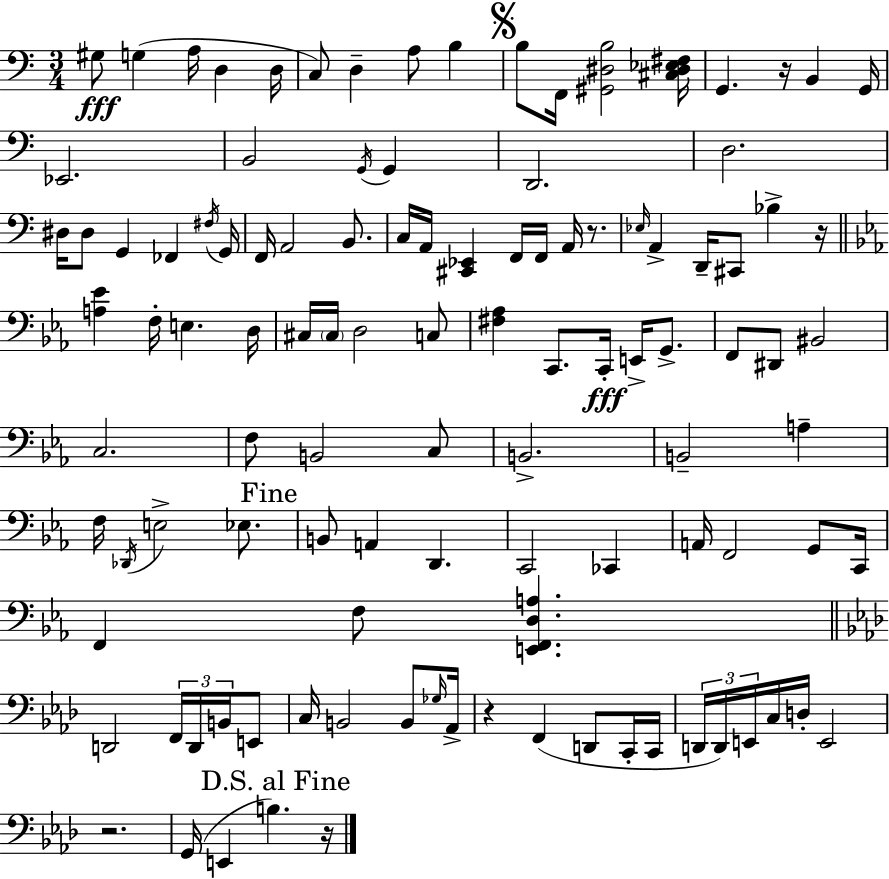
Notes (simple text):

G#3/e G3/q A3/s D3/q D3/s C3/e D3/q A3/e B3/q B3/e F2/s [G#2,D#3,B3]/h [C#3,D#3,Eb3,F#3]/s G2/q. R/s B2/q G2/s Eb2/h. B2/h {G2/s} G2/q D2/h. D3/h. D#3/s D#3/e G2/q Fb2/q {F#3/s} G2/s F2/s A2/h B2/e. C3/s A2/s [C#2,Eb2]/q F2/s F2/s A2/s R/e. {Eb3/s} A2/q D2/s C#2/e Bb3/q R/s [A3,Eb4]/q F3/s E3/q. D3/s C#3/s C#3/s D3/h C3/e [F#3,Ab3]/q C2/e. C2/s E2/s G2/e. F2/e D#2/e B#2/h C3/h. F3/e B2/h C3/e B2/h. B2/h A3/q F3/s {Db2/s} E3/h Eb3/e. B2/e A2/q D2/q. C2/h Cb2/q A2/s F2/h G2/e C2/s F2/q F3/e [E2,F2,D3,A3]/q. D2/h 3(F2/s D2/s B2/s) E2/e C3/s B2/h B2/e {Gb3/s} Ab2/s R/q F2/q D2/e C2/s C2/s 3(D2/s D2/s E2/s) C3/s D3/s E2/h R/h. G2/s E2/q B3/q. R/s